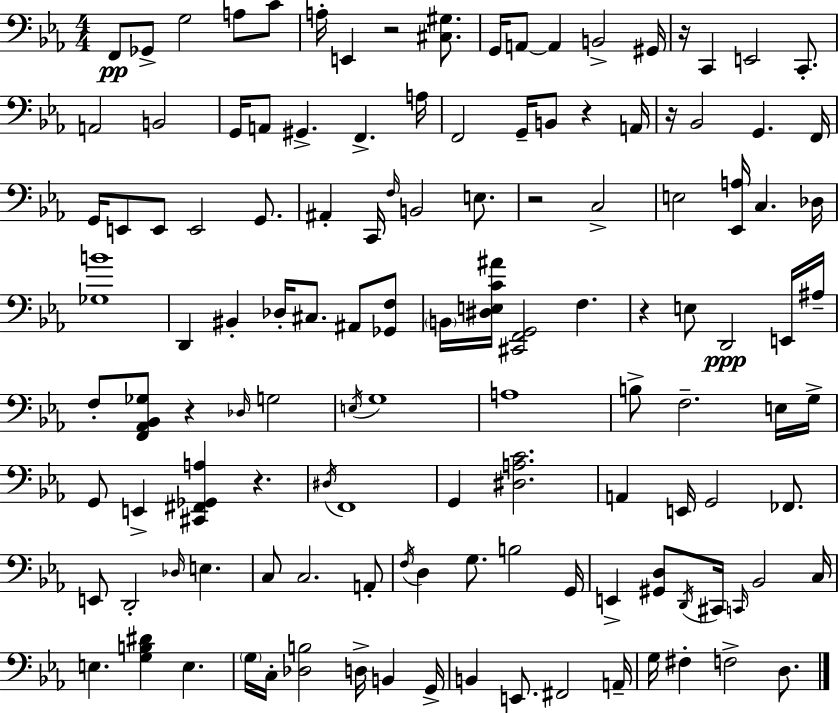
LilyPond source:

{
  \clef bass
  \numericTimeSignature
  \time 4/4
  \key c \minor
  f,8\pp ges,8-> g2 a8 c'8 | a16-. e,4 r2 <cis gis>8. | g,16 a,8~ a,4 b,2-> gis,16 | r16 c,4 e,2 c,8.-. | \break a,2 b,2 | g,16 a,8 gis,4.-> f,4.-> a16 | f,2 g,16-- b,8 r4 a,16 | r16 bes,2 g,4. f,16 | \break g,16 e,8 e,8 e,2 g,8. | ais,4-. c,16 \grace { f16 } b,2 e8. | r2 c2-> | e2 <ees, a>16 c4. des16 | \break <ges b'>1 | d,4 bis,4-. des16-. cis8. ais,8 <ges, f>8 | \parenthesize b,16 <dis e c' ais'>16 <cis, f, g,>2 f4. | r4 e8 d,2\ppp e,16 ais16-- | \break f8-. <f, aes, bes, ges>8 r4 \grace { des16 } g2 | \acciaccatura { e16 } g1 | a1 | b8-> f2.-- e16 g16-> | \break g,8 e,4-> <cis, fis, ges, a>4 r4. | \acciaccatura { dis16 } f,1 | g,4 <dis a c'>2. | a,4 e,16 g,2 fes,8. | \break e,8 d,2-. \grace { des16 } e4. | c8 c2. a,8-. | \acciaccatura { f16 } d4 g8. b2 g,16 | e,4-> <gis, d>8 \acciaccatura { d,16 } cis,16 \grace { c,16 } bes,2 c16 | \break e4. <g b dis'>4 e4. | \parenthesize g16 c16-. <des b>2 d16-> b,4 g,16-> | b,4 e,8. fis,2 a,16-- | g16 fis4-. f2-> d8. | \break \bar "|."
}